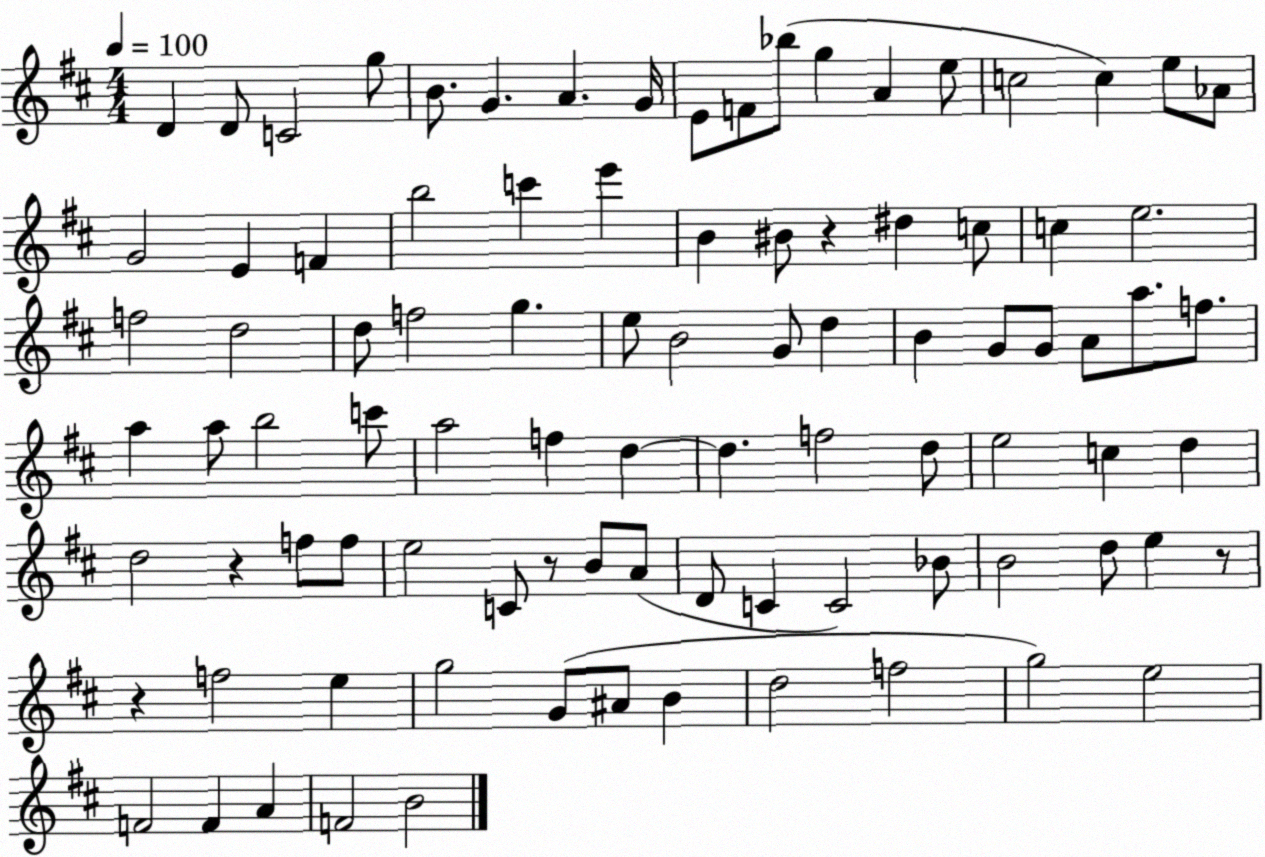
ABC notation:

X:1
T:
M:4/4
L:1/8
Q:1/4=100
K:D
D2 D =C4 g | B3/2 G3 A3 G/2 | E =F (_b g2 A2 e | =c4 =c2) e _A |
G4 E2 =F2 | b4 =c'2 e'2 | B2 ^B z2 ^d2 =c | =c2 e6 |
=f4 d4 | d =f4 g3 | e B4 G d2 | B2 G G A a3/2 =f3/2 |
a2 a b4 =c' | a4 =f2 d2- | d3 =f4 d | e4 =c2 d2 |
d4 z2 =f =f | e4 =C z B (A | D =C2 =C4) _B | B4 d e2 z |
z2 =f4 e2 | g4 (G ^A B2 | d4 =f4 | g4) e4 |
=F4 =F2 A2 | =F4 B4 |]